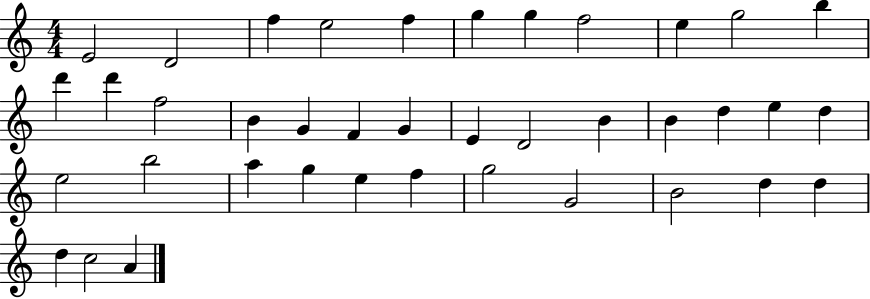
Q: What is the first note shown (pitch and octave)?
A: E4